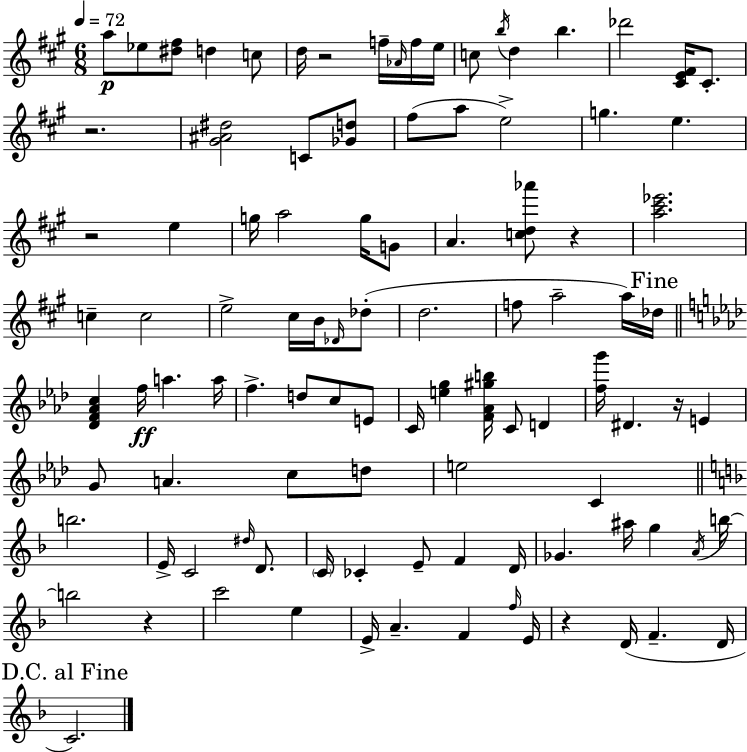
A5/e Eb5/e [D#5,F#5]/e D5/q C5/e D5/s R/h F5/s {Ab4/s} F5/s E5/s C5/e {B5/s} D5/q B5/q. Db6/h [C#4,E4,F#4]/s C#4/e. R/h. [G#4,A#4,D#5]/h C4/e [Gb4,D5]/e F#5/e A5/e E5/h G5/q. E5/q. R/h E5/q G5/s A5/h G5/s G4/e A4/q. [C5,D5,Ab6]/e R/q [A5,C#6,Eb6]/h. C5/q C5/h E5/h C#5/s B4/s {Db4/s} Db5/e D5/h. F5/e A5/h A5/s Db5/s [Db4,F4,Ab4,C5]/q F5/s A5/q. A5/s F5/q. D5/e C5/e E4/e C4/s [E5,G5]/q [F4,Ab4,G#5,B5]/s C4/e D4/q [F5,G6]/s D#4/q. R/s E4/q G4/e A4/q. C5/e D5/e E5/h C4/q B5/h. E4/s C4/h {D#5/s} D4/e. C4/s Cb4/q E4/e F4/q D4/s Gb4/q. A#5/s G5/q {A4/s} B5/s B5/h R/q C6/h E5/q E4/s A4/q. F4/q {F5/s} E4/s R/q D4/s F4/q. D4/s C4/h.